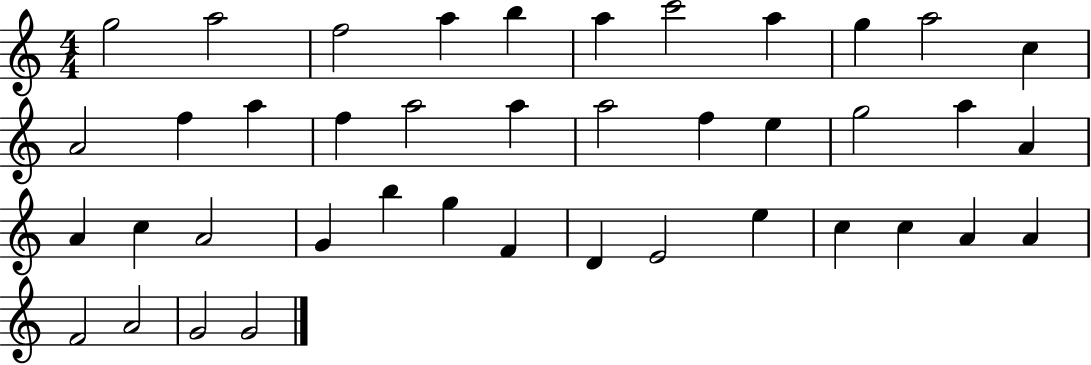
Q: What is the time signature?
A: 4/4